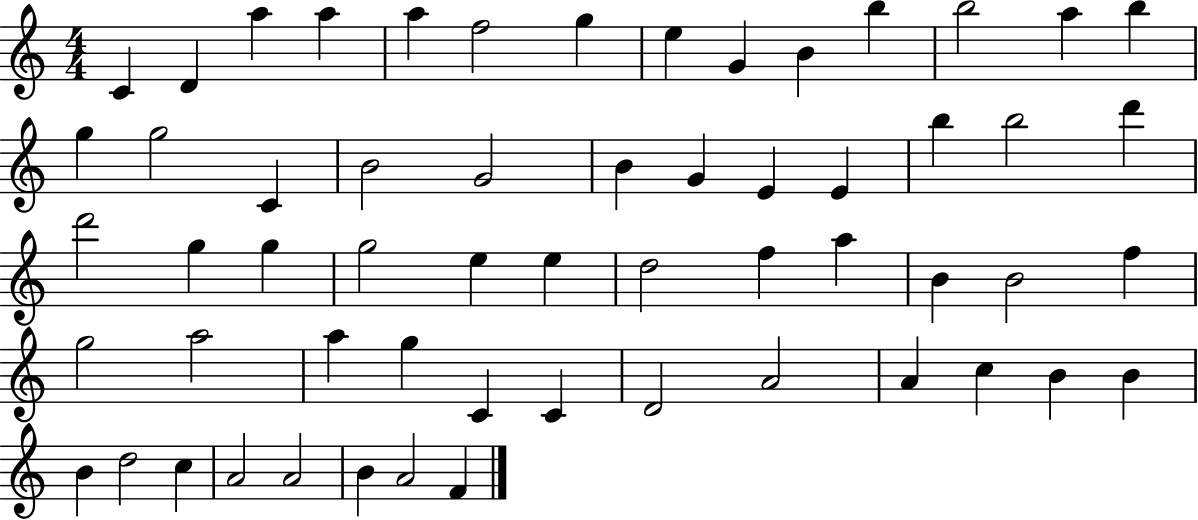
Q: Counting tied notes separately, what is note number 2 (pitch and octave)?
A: D4